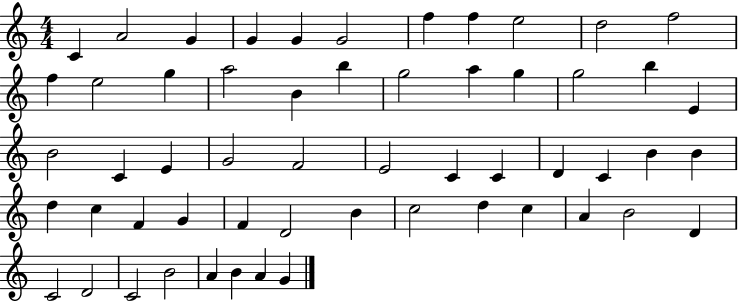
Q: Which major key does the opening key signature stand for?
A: C major